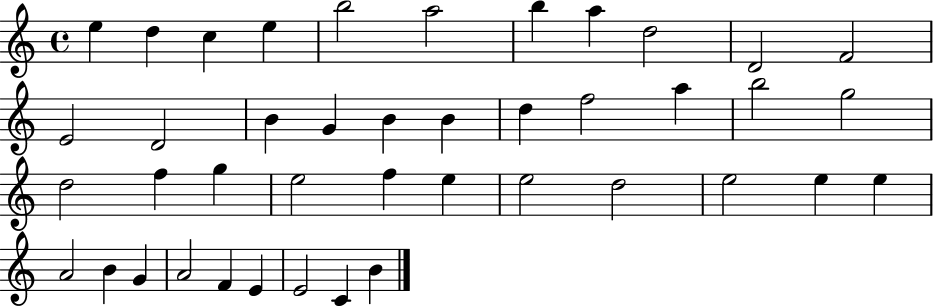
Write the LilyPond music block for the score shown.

{
  \clef treble
  \time 4/4
  \defaultTimeSignature
  \key c \major
  e''4 d''4 c''4 e''4 | b''2 a''2 | b''4 a''4 d''2 | d'2 f'2 | \break e'2 d'2 | b'4 g'4 b'4 b'4 | d''4 f''2 a''4 | b''2 g''2 | \break d''2 f''4 g''4 | e''2 f''4 e''4 | e''2 d''2 | e''2 e''4 e''4 | \break a'2 b'4 g'4 | a'2 f'4 e'4 | e'2 c'4 b'4 | \bar "|."
}